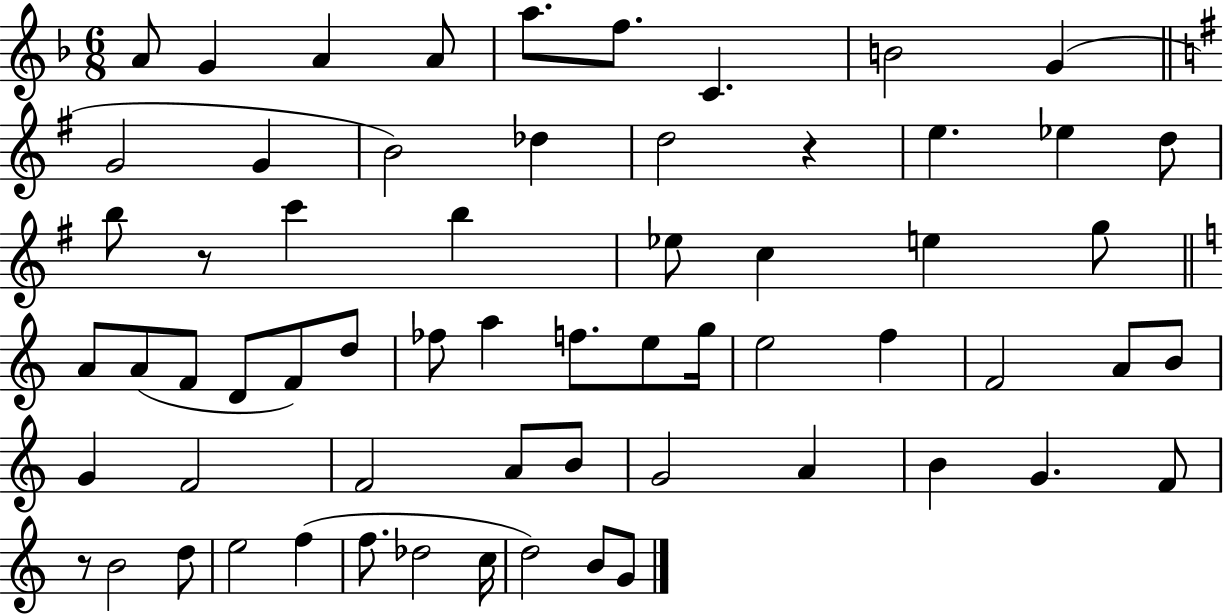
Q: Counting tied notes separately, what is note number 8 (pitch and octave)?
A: B4